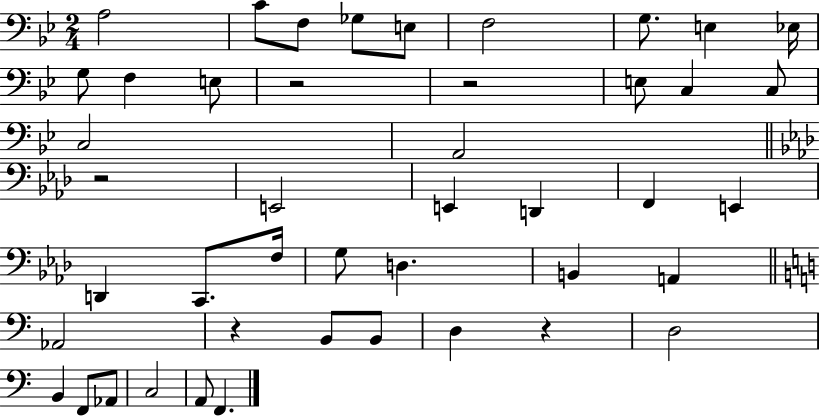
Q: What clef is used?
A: bass